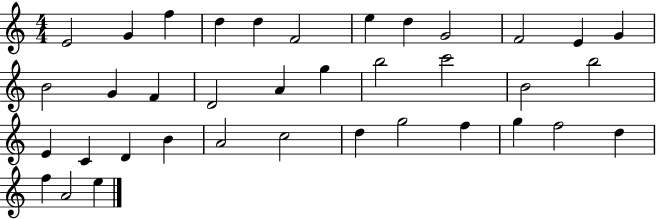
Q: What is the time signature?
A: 4/4